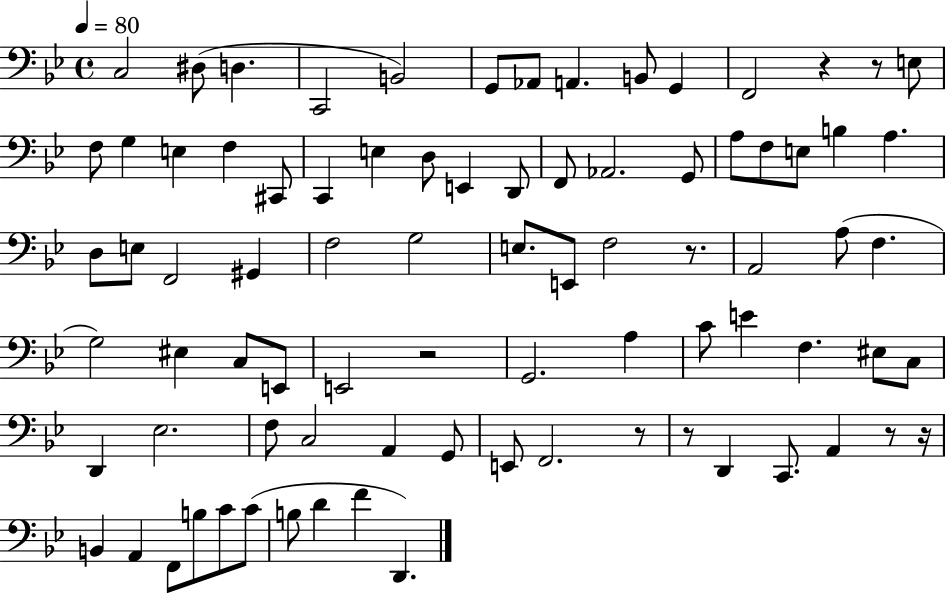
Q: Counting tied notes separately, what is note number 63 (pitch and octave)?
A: D2